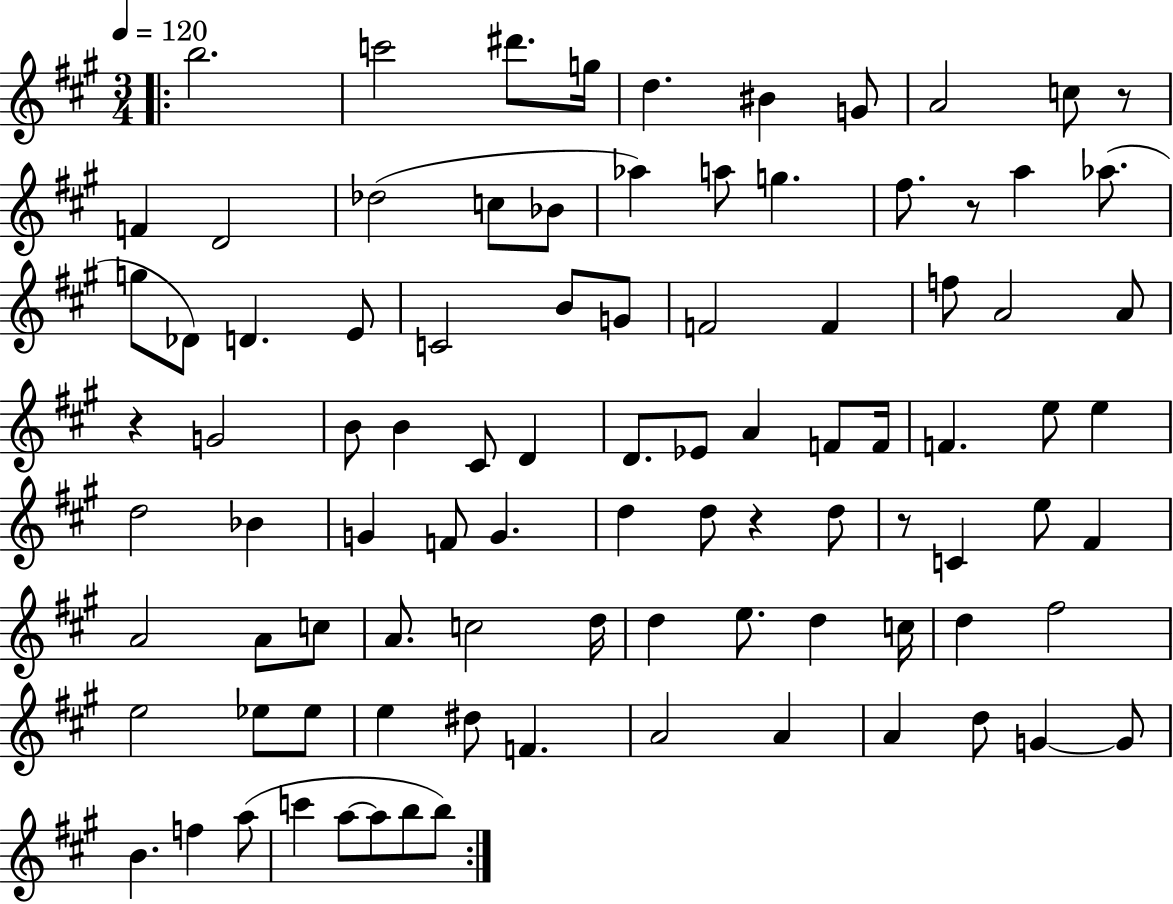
X:1
T:
M:3/4
L:1/8
Q:1/4=120
K:A
|: b6 | =c'4 ^d'3/2 =g/2 | d3 ^B2 =G | A4 =c z |
=F2 D4 | (_d4 =c _B | _a2) =a =g3 | f3/2 z a2 (_a3/2 |
=g _D) =D3 E | =C4 B =G | =F4 =F2 | =f A4 A |
z2 =G4 | B B2 C D2 | D3/2 _E A2 =F =F/2 | =F3 e e2 |
d4 _B2 | =G2 =F =G3 | d2 d z2 d | z =C2 e F2 |
A4 A =c | A3/2 =c4 d/2 | d2 e3/2 d2 =c/2 | d2 f4 |
e4 _e _e | e2 ^d =F3 | A4 A2 | A2 d =G2- =G |
B3 =f2 (a | =c'2 a- a b b) :|